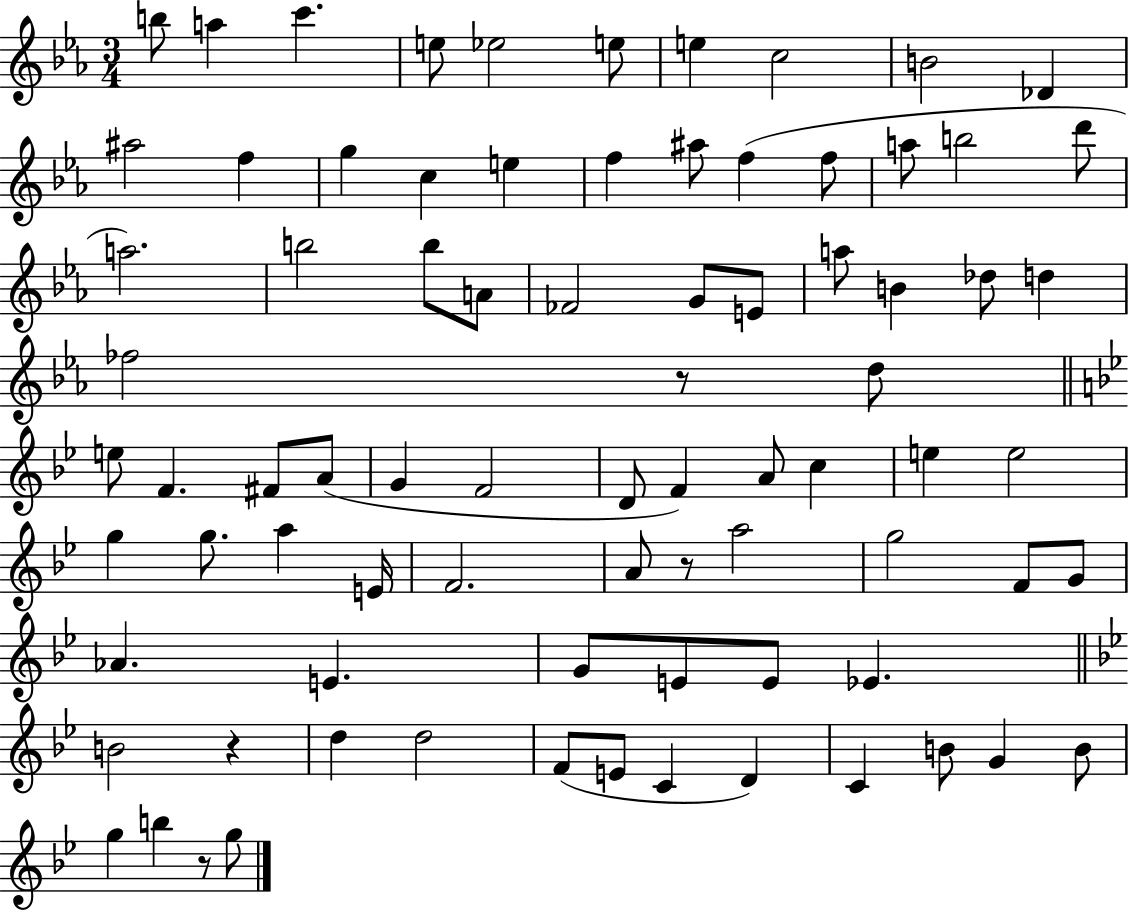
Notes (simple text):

B5/e A5/q C6/q. E5/e Eb5/h E5/e E5/q C5/h B4/h Db4/q A#5/h F5/q G5/q C5/q E5/q F5/q A#5/e F5/q F5/e A5/e B5/h D6/e A5/h. B5/h B5/e A4/e Fb4/h G4/e E4/e A5/e B4/q Db5/e D5/q Fb5/h R/e D5/e E5/e F4/q. F#4/e A4/e G4/q F4/h D4/e F4/q A4/e C5/q E5/q E5/h G5/q G5/e. A5/q E4/s F4/h. A4/e R/e A5/h G5/h F4/e G4/e Ab4/q. E4/q. G4/e E4/e E4/e Eb4/q. B4/h R/q D5/q D5/h F4/e E4/e C4/q D4/q C4/q B4/e G4/q B4/e G5/q B5/q R/e G5/e